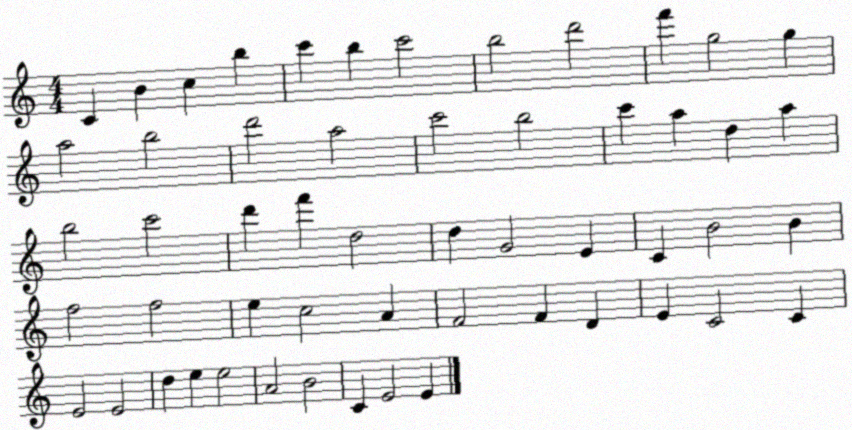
X:1
T:
M:4/4
L:1/8
K:C
C2 B2 c2 b2 | c'2 b2 c'4 | b4 d'4 | f'2 g4 g2 |
a4 b4 | d'4 a4 | c'4 b4 | c'2 a2 d2 a2 |
b4 c'4 | d'2 f'2 d4 | d2 G4 E2 | C2 B4 B2 |
f4 f4 | e2 c4 A2 | F4 F2 D2 | E2 C4 C2 |
E4 E4 | d2 e2 e4 | A4 B4 | C2 E4 E2 |]